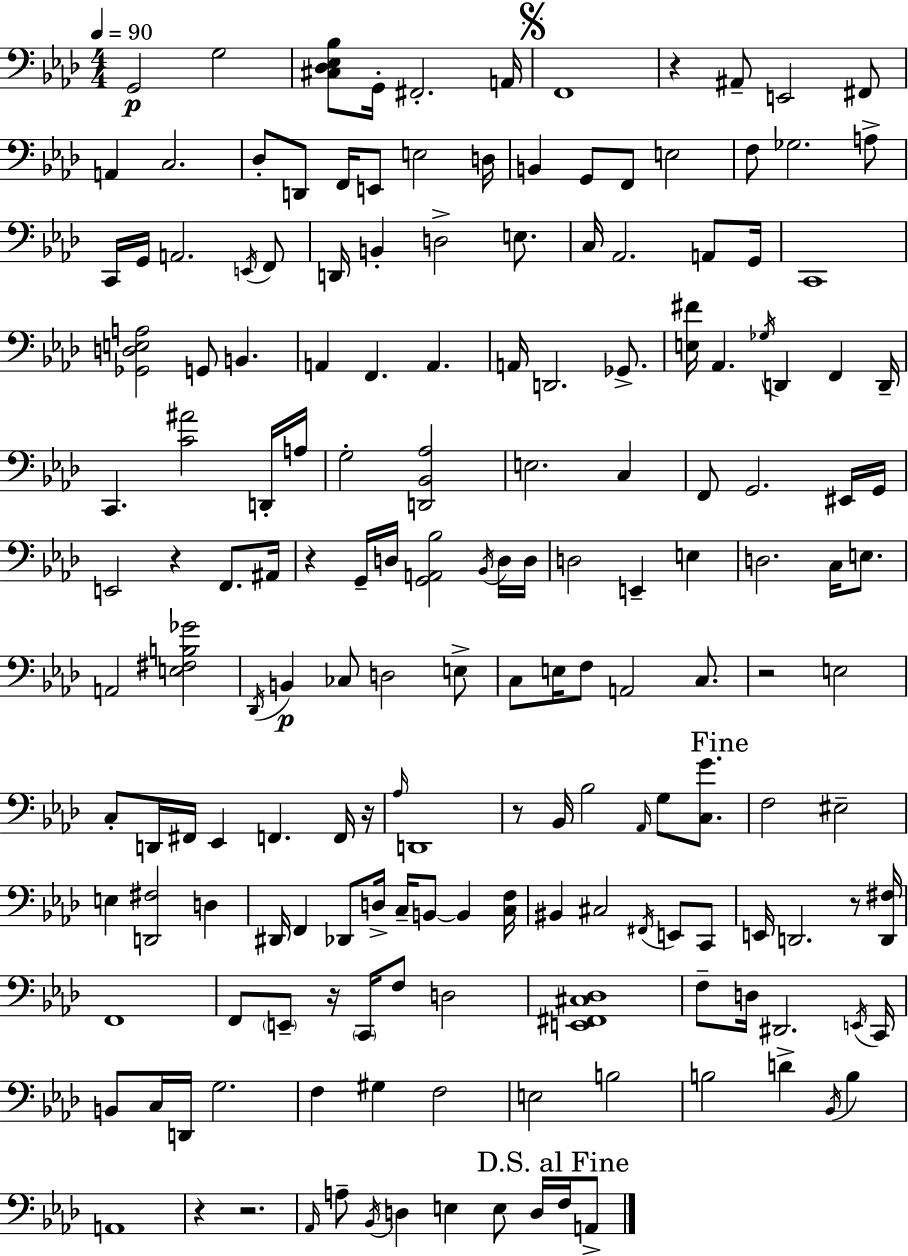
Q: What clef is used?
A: bass